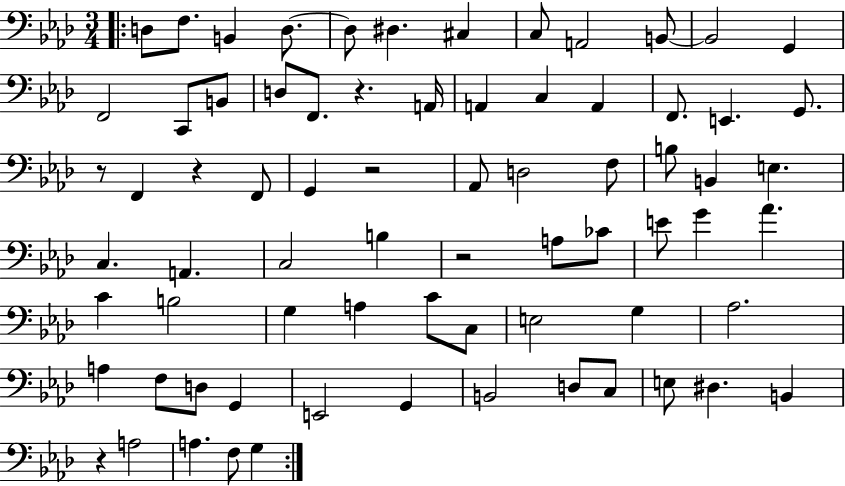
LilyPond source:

{
  \clef bass
  \numericTimeSignature
  \time 3/4
  \key aes \major
  \repeat volta 2 { \bar ".|:" d8 f8. b,4 d8.~ | d8 dis4. cis4 | c8 a,2 b,8~ | b,2 g,4 | \break f,2 c,8 b,8 | d8 f,8. r4. a,16 | a,4 c4 a,4 | f,8. e,4. g,8. | \break r8 f,4 r4 f,8 | g,4 r2 | aes,8 d2 f8 | b8 b,4 e4. | \break c4. a,4. | c2 b4 | r2 a8 ces'8 | e'8 g'4 aes'4. | \break c'4 b2 | g4 a4 c'8 c8 | e2 g4 | aes2. | \break a4 f8 d8 g,4 | e,2 g,4 | b,2 d8 c8 | e8 dis4. b,4 | \break r4 a2 | a4. f8 g4 | }
}